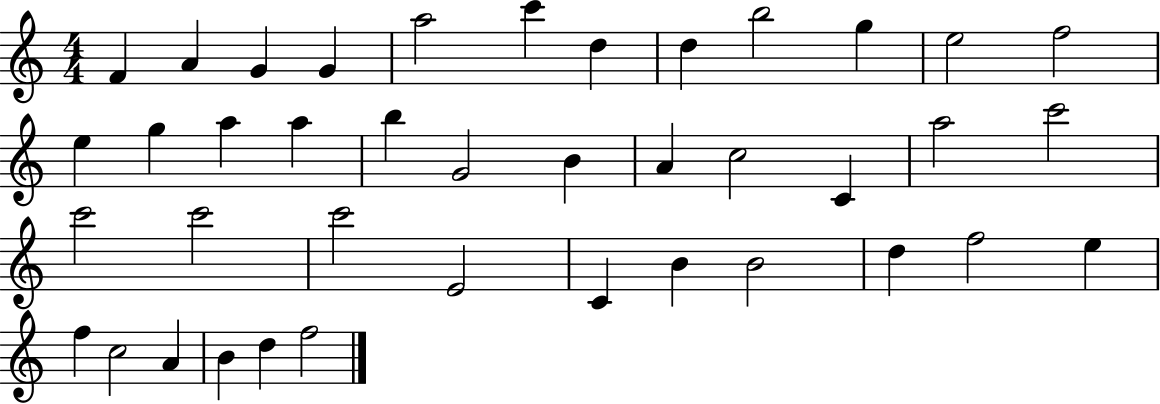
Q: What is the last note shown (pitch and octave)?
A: F5